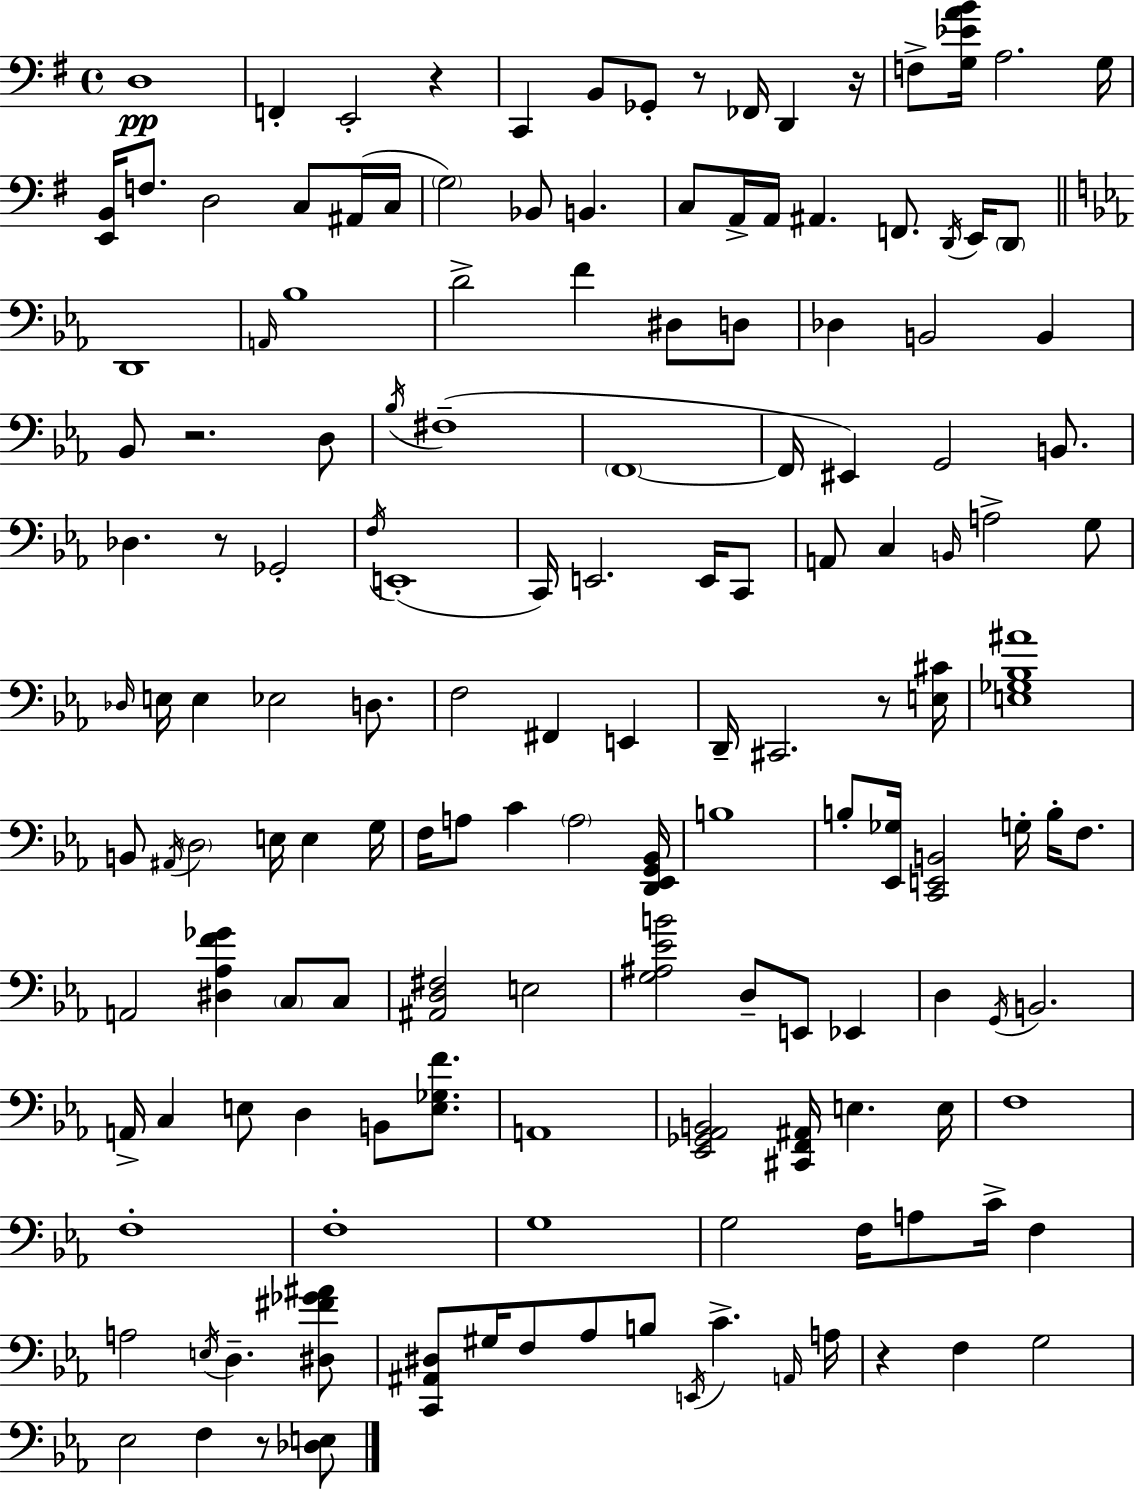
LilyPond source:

{
  \clef bass
  \time 4/4
  \defaultTimeSignature
  \key g \major
  d1\pp | f,4-. e,2-. r4 | c,4 b,8 ges,8-. r8 fes,16 d,4 r16 | f8-> <g ees' a' b'>16 a2. g16 | \break <e, b,>16 f8. d2 c8 ais,16( c16 | \parenthesize g2) bes,8 b,4. | c8 a,16-> a,16 ais,4. f,8. \acciaccatura { d,16 } e,16 \parenthesize d,8 | \bar "||" \break \key ees \major d,1 | \grace { a,16 } bes1 | d'2-> f'4 dis8 d8 | des4 b,2 b,4 | \break bes,8 r2. d8 | \acciaccatura { bes16 }( fis1-- | \parenthesize f,1~ | f,16 eis,4) g,2 b,8. | \break des4. r8 ges,2-. | \acciaccatura { f16 }( e,1-. | c,16) e,2. e,16 c,8 | a,8 c4 \grace { b,16 } a2-> g8 | \break \grace { des16 } e16 e4 ees2 d8. | f2 fis,4 e,4 | d,16-- cis,2. r8 <e cis'>16 | <e ges bes ais'>1 | \break b,8 \acciaccatura { ais,16 } \parenthesize d2 e16 e4 g16 | f16 a8 c'4 \parenthesize a2 <d, ees, g, bes,>16 | b1 | b8-. <ees, ges>16 <c, e, b,>2 g16-. b16-. f8. | \break a,2 <dis aes f' ges'>4 \parenthesize c8 c8 | <ais, d fis>2 e2 | <g ais ees' b'>2 d8-- e,8 ees,4 | d4 \acciaccatura { g,16 } b,2. | \break a,16-> c4 e8 d4 b,8 <e ges f'>8. | a,1 | <ees, ges, aes, b,>2 <cis, f, ais,>16 e4. e16 | f1 | \break f1-. | f1-. | g1 | g2 f16 a8 c'16-> f4 | \break a2 \acciaccatura { e16 } d4.-- <dis fis' ges' ais'>8 | <c, ais, dis>8 gis16 f8 aes8 b8 \acciaccatura { e,16 } c'4.-> \grace { a,16 } a16 | r4 f4 g2 | ees2 f4 r8 <des e>8 | \break \bar "|."
}